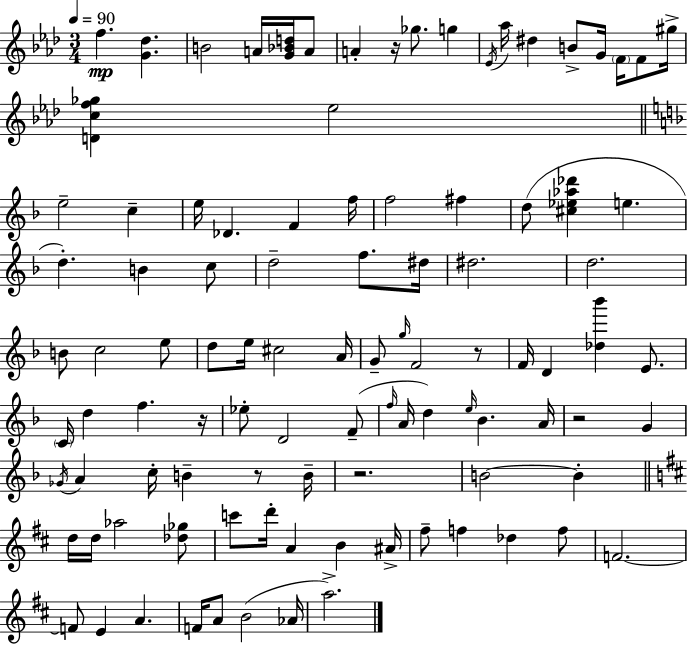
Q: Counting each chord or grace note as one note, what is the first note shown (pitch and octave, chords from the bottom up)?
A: F5